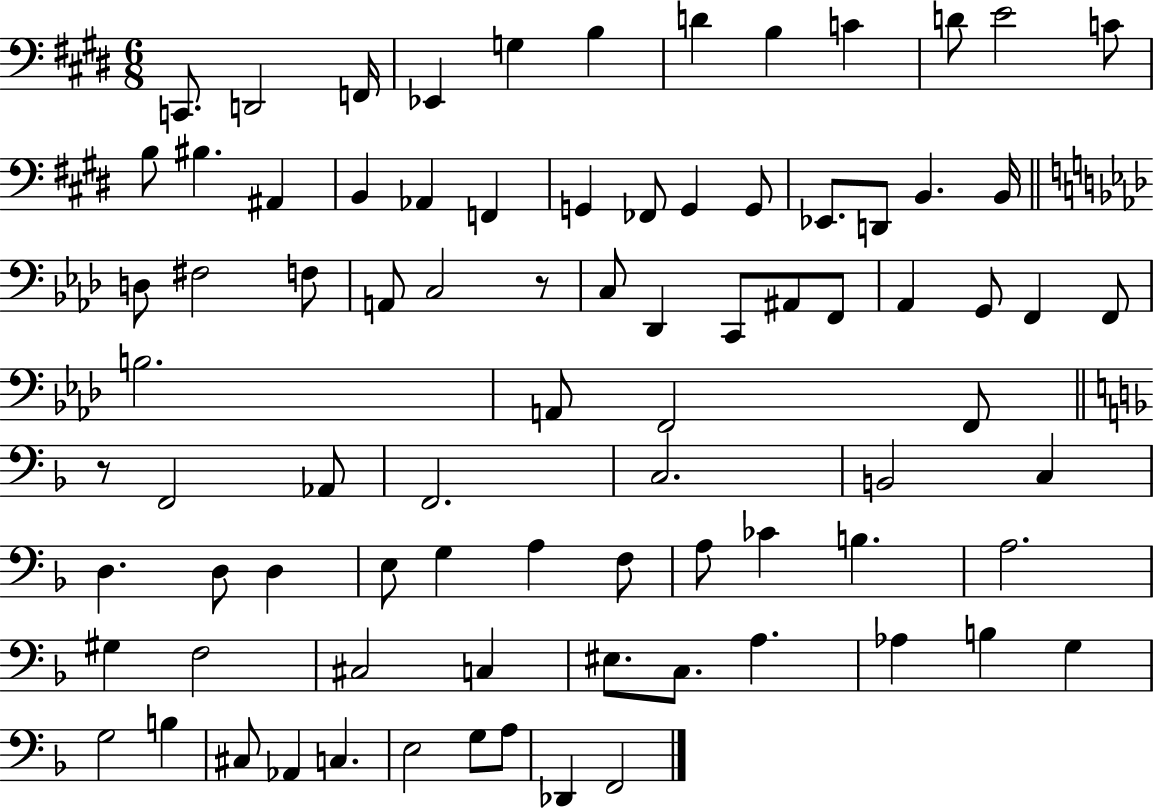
X:1
T:
M:6/8
L:1/8
K:E clef=bass
=C,,3/2 =D,,4 =F,,/2 | _E,,2 =G,2 B,2 | =D2 B,2 =C2 | =D E4 =C |
B, ^B,3 ^A,,2 | B,,2 _A,,2 =F,,2 | =G,,2 _F,, =G,,2 =G,, | _E,,3/2 =D,, B,,3 B,,/2 ||
K:Ab clef=bass
=D, ^F,4 =F, | =A,, C,4 z | C, D,,2 C,, ^A,, F,, | A,,2 G,, F,,2 F,, |
=B,6 | =A,, F,,4 F,, ||
K:F clef=bass
z F,,4 _A,, | F,,6 | C,6 | =B,,4 C,2 |
D,3 D, D,2 | E, G,2 A,2 F, | A, _C2 =B,3 | A,6 |
^G,2 F,4 | ^C,4 =C,2 | ^E,3/2 C,3/2 A,3 | _A,2 =B,2 G,2 |
G,4 =B,2 | ^C, _A,,2 =C,3 | E,4 G, A, | _D,,2 F,,4 |]